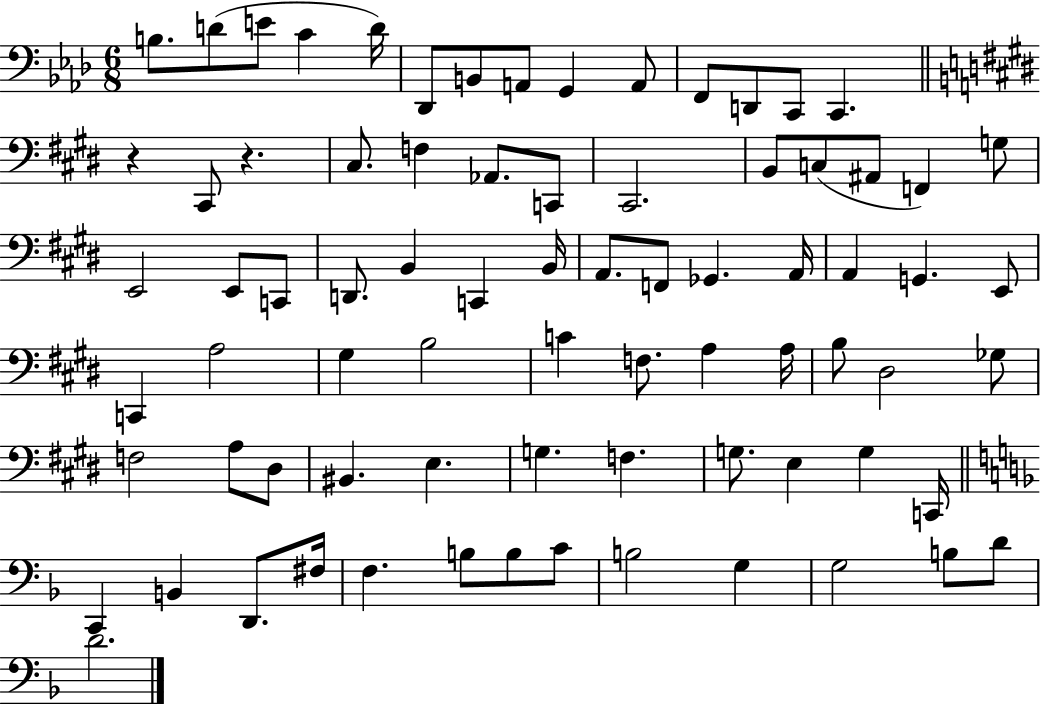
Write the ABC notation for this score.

X:1
T:
M:6/8
L:1/8
K:Ab clef=bass
=B,3/2 (=D =E C2 =D/2) | D,, =B,, =A,, G,,2 =A,, | F,, =D,, C,, C,,3 ||
K:E clef=bass
z2 C,, z3 | C,3/2 =F,2 _A,,3/2 =C,, | C,,6 | B,, (=C, ^A,, =F,,2) =G, |
E,,4 E,, =C,, | =D,,3/2 B,,2 =C,,2 B,,/2 | A,,3/2 =F,, _G,,3 A,,/2 | A,,2 =G,,3 E,, |
=C,,2 A,4 | G,2 B,4 | =C2 =F,3/2 A,2 A,/2 | B, D,4 _G, |
=F,4 A, D, | ^B,,3 E,3 | =G,3 =F,3 | =G,3/2 E,2 =G,2 =C,,/2 ||
K:F clef=bass
C,,2 =B,,2 D,,3/2 ^F,/2 | F,3 =B, =B, C | =B,4 G,2 | G,4 =B, D |
D6 |]